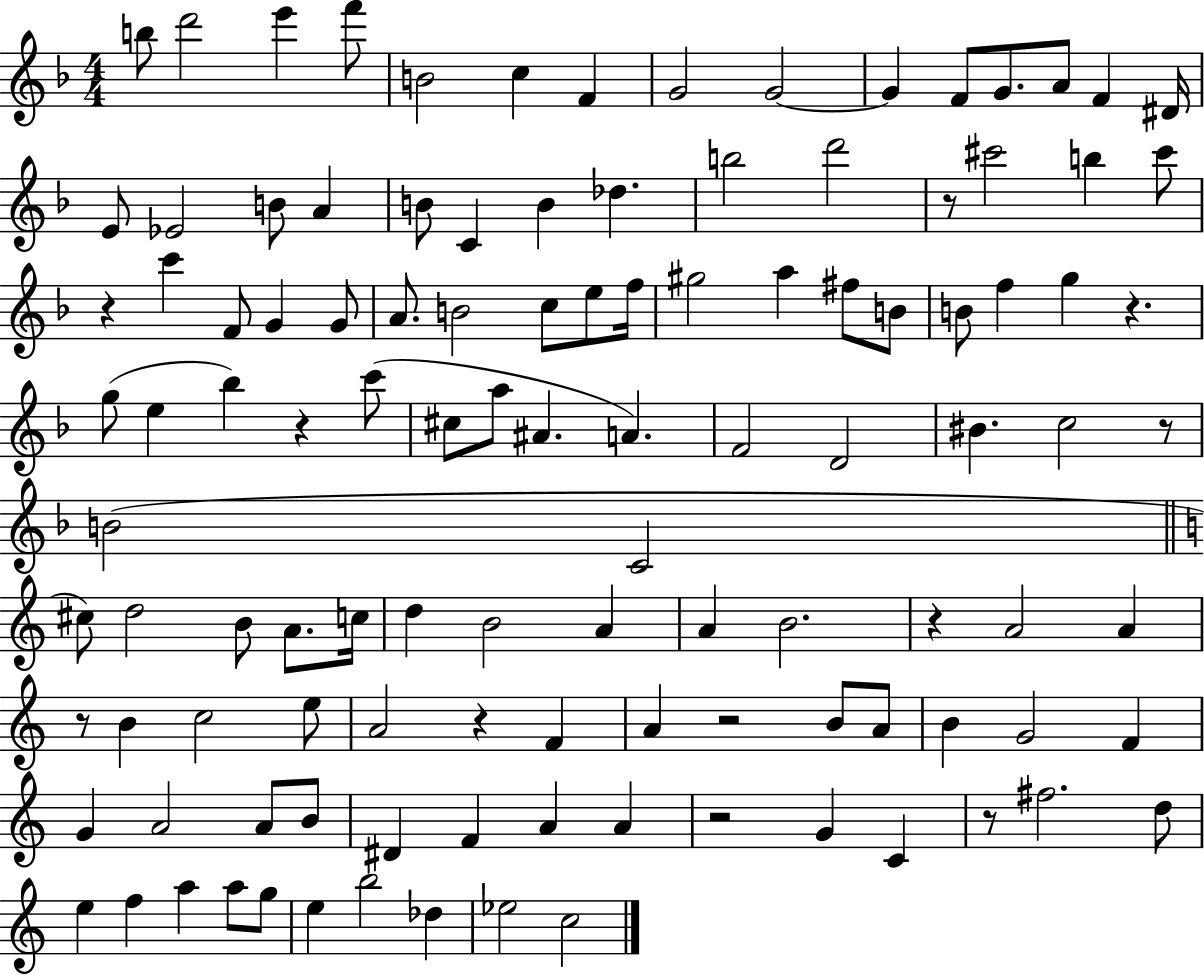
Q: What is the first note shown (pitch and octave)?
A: B5